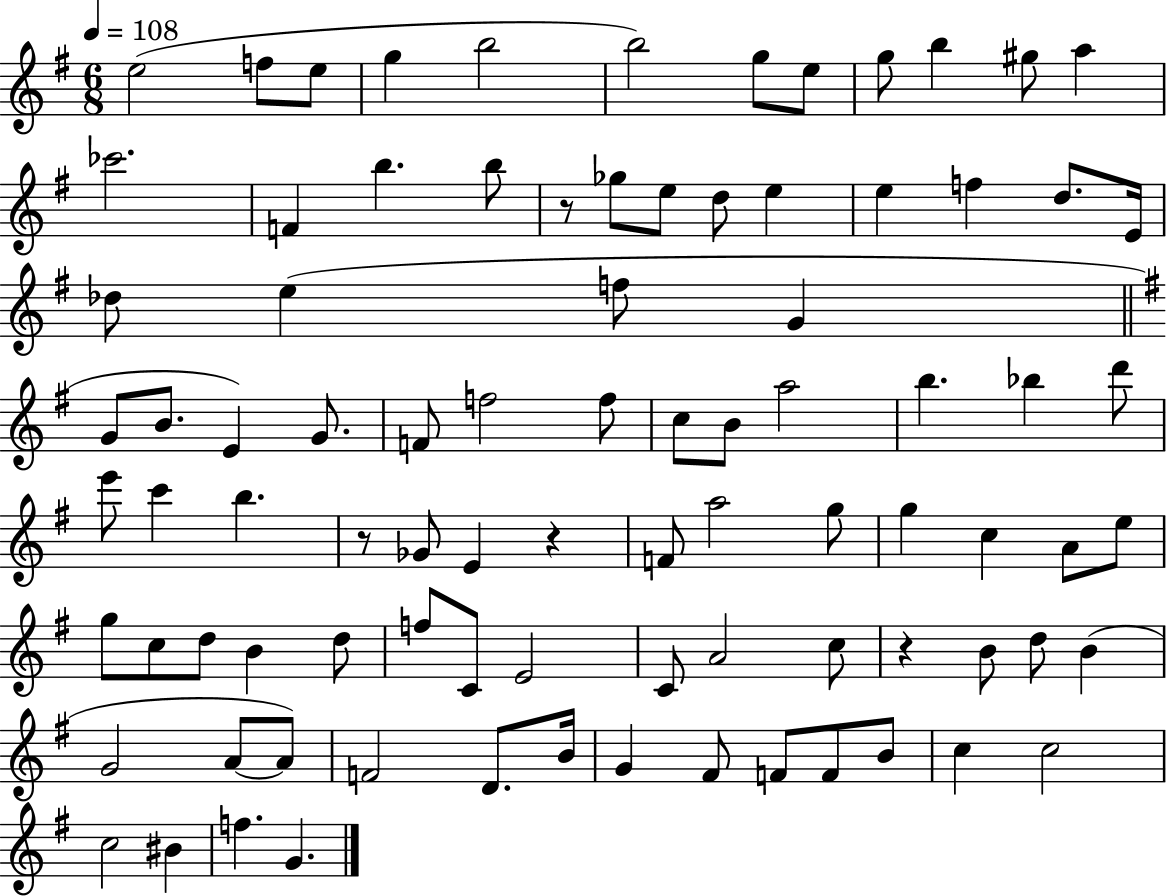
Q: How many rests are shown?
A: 4